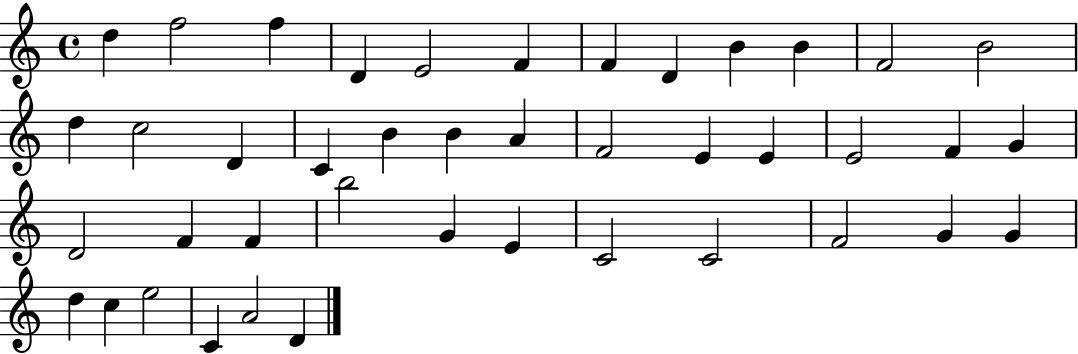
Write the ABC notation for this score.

X:1
T:
M:C
L:1/8
K:C
d2 f4 f2 | D2 E4 F2 | F2 D2 B2 B2 | F4 B4 |
d2 c4 D2 | C2 B2 B2 A2 | F4 E2 E2 | E4 F2 G2 |
D4 F2 F2 | b4 G2 E2 | C4 C4 | F4 G2 G2 |
d2 c2 e4 | C2 A4 D2 |]